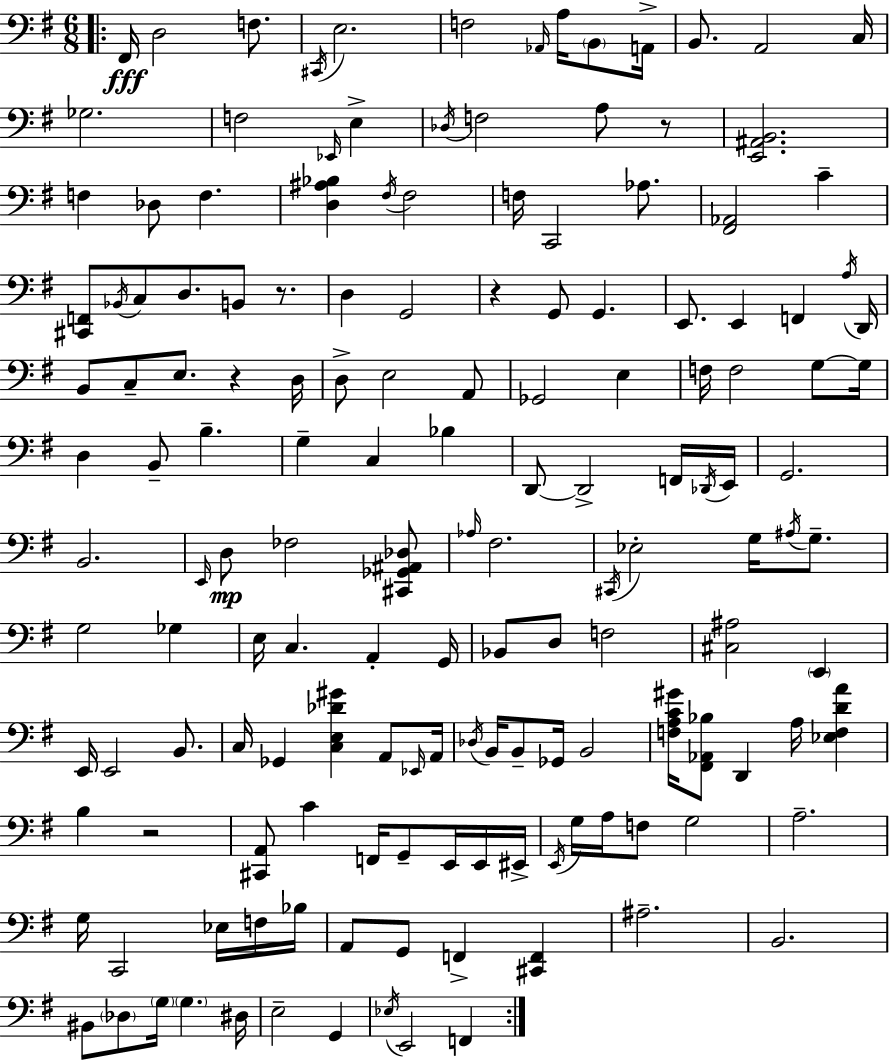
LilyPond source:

{
  \clef bass
  \numericTimeSignature
  \time 6/8
  \key e \minor
  \repeat volta 2 { \bar ".|:" fis,16\fff d2 f8. | \acciaccatura { cis,16 } e2. | f2 \grace { aes,16 } a16 \parenthesize b,8 a,16-> | b,8. a,2 c16 | \break ges2. | f2 \grace { ees,16 } e4-> | \acciaccatura { des16 } f2 a8 r8 | <e, ais, b,>2. | \break f4 des8 f4. | <d ais bes>4 \acciaccatura { fis16 } fis2 | f16 c,2 aes8. | <fis, aes,>2 c'4-- | \break <cis, f,>8 \acciaccatura { bes,16 } c8 d8. b,8 r8. | d4 g,2 | r4 g,8 g,4. | e,8. e,4 f,4 \acciaccatura { a16 } d,16 | \break b,8 c8-- e8. r4 d16 | d8-> e2 a,8 | ges,2 e4 | f16 f2 g8~ g16 | \break d4 b,8-- b4.-- | g4-- c4 bes4 | d,8~ d,2-> f,16 \acciaccatura { des,16 } e,16 | g,2. | \break b,2. | \grace { e,16 }\mp d8 fes2 <cis, ges, ais, des>8 | \grace { aes16 } fis2. | \acciaccatura { cis,16 } ees2-. g16 \acciaccatura { ais16 } g8.-- | \break g2 ges4 | e16 c4. a,4-. g,16 | bes,8 d8 f2 | <cis ais>2 \parenthesize e,4 | \break e,16 e,2 b,8. | c16 ges,4 <c e des' gis'>4 a,8 \grace { ees,16 } a,16 | \acciaccatura { des16 } b,16 b,8-- ges,16 b,2 | <f a c' gis'>16 <fis, aes, bes>8 d,4 a16 <ees f d' a'>4 | \break b4 r2 | <cis, a,>8 c'4 f,16 g,8-- e,16 e,16 eis,16-> | \acciaccatura { e,16 } g16 a16 f8 g2 | a2.-- | \break g16 c,2 ees16 f16 bes16 | a,8 g,8 f,4-> <cis, f,>4 | ais2.-- | b,2. | \break bis,8 \parenthesize des8 \parenthesize g16 \parenthesize g4. dis16 | e2-- g,4 | \acciaccatura { ees16 } e,2 f,4 | }
}